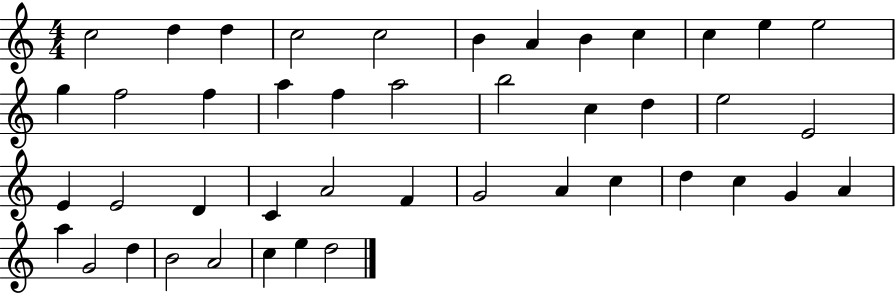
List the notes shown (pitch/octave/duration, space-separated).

C5/h D5/q D5/q C5/h C5/h B4/q A4/q B4/q C5/q C5/q E5/q E5/h G5/q F5/h F5/q A5/q F5/q A5/h B5/h C5/q D5/q E5/h E4/h E4/q E4/h D4/q C4/q A4/h F4/q G4/h A4/q C5/q D5/q C5/q G4/q A4/q A5/q G4/h D5/q B4/h A4/h C5/q E5/q D5/h